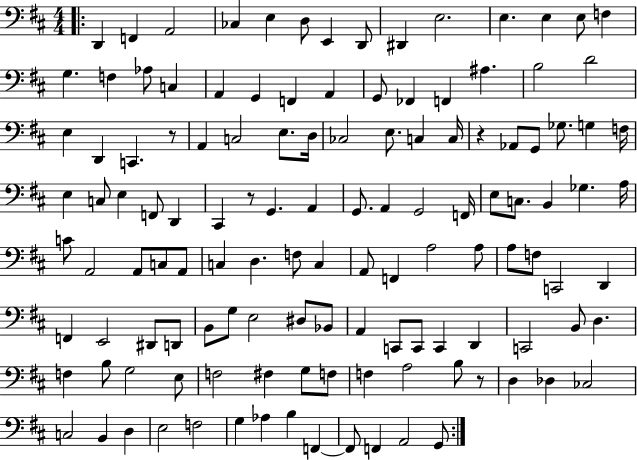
D2/q F2/q A2/h Cb3/q E3/q D3/e E2/q D2/e D#2/q E3/h. E3/q. E3/q E3/e F3/q G3/q. F3/q Ab3/e C3/q A2/q G2/q F2/q A2/q G2/e Fb2/q F2/q A#3/q. B3/h D4/h E3/q D2/q C2/q. R/e A2/q C3/h E3/e. D3/s Cb3/h E3/e. C3/q C3/s R/q Ab2/e G2/e Gb3/e. G3/q F3/s E3/q C3/e E3/q F2/e D2/q C#2/q R/e G2/q. A2/q G2/e. A2/q G2/h F2/s E3/e C3/e. B2/q Gb3/q. A3/s C4/e A2/h A2/e C3/e A2/e C3/q D3/q. F3/e C3/q A2/e F2/q A3/h A3/e A3/e F3/e C2/h D2/q F2/q E2/h D#2/e D2/e B2/e G3/e E3/h D#3/e Bb2/e A2/q C2/e C2/e C2/q D2/q C2/h B2/e D3/q. F3/q B3/e G3/h E3/e F3/h F#3/q G3/e F3/e F3/q A3/h B3/e R/e D3/q Db3/q Cb3/h C3/h B2/q D3/q E3/h F3/h G3/q Ab3/q B3/q F2/q F2/e F2/q A2/h G2/e